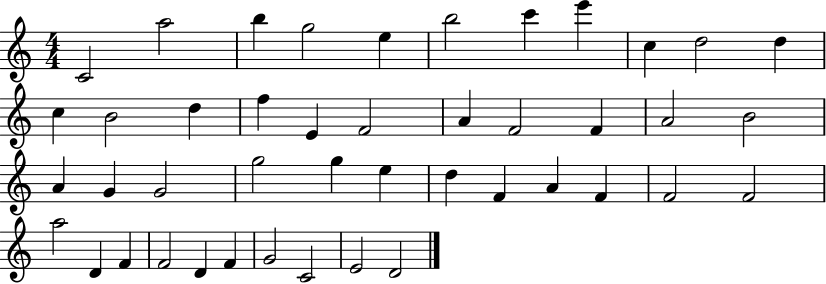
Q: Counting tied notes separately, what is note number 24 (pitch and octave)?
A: G4